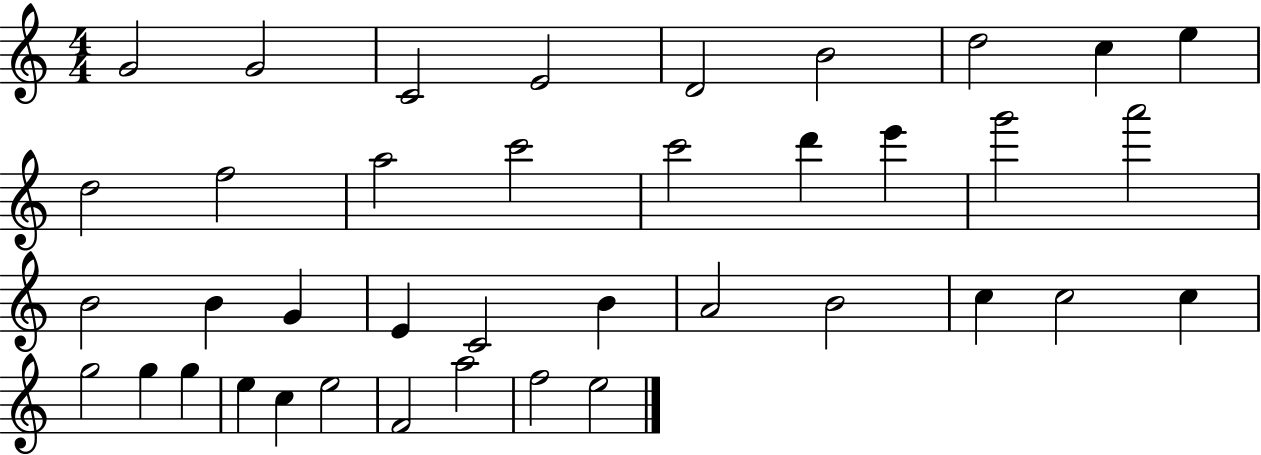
{
  \clef treble
  \numericTimeSignature
  \time 4/4
  \key c \major
  g'2 g'2 | c'2 e'2 | d'2 b'2 | d''2 c''4 e''4 | \break d''2 f''2 | a''2 c'''2 | c'''2 d'''4 e'''4 | g'''2 a'''2 | \break b'2 b'4 g'4 | e'4 c'2 b'4 | a'2 b'2 | c''4 c''2 c''4 | \break g''2 g''4 g''4 | e''4 c''4 e''2 | f'2 a''2 | f''2 e''2 | \break \bar "|."
}